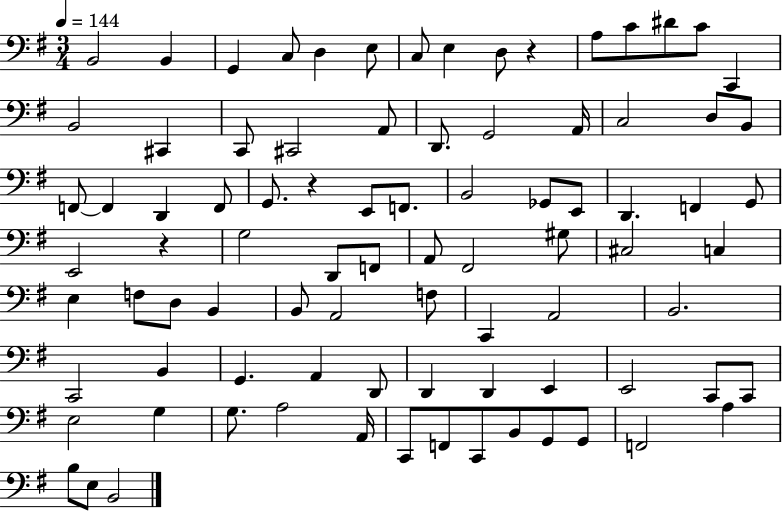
B2/h B2/q G2/q C3/e D3/q E3/e C3/e E3/q D3/e R/q A3/e C4/e D#4/e C4/e C2/q B2/h C#2/q C2/e C#2/h A2/e D2/e. G2/h A2/s C3/h D3/e B2/e F2/e F2/q D2/q F2/e G2/e. R/q E2/e F2/e. B2/h Gb2/e E2/e D2/q. F2/q G2/e E2/h R/q G3/h D2/e F2/e A2/e F#2/h G#3/e C#3/h C3/q E3/q F3/e D3/e B2/q B2/e A2/h F3/e C2/q A2/h B2/h. C2/h B2/q G2/q. A2/q D2/e D2/q D2/q E2/q E2/h C2/e C2/e E3/h G3/q G3/e. A3/h A2/s C2/e F2/e C2/e B2/e G2/e G2/e F2/h A3/q B3/e E3/e B2/h